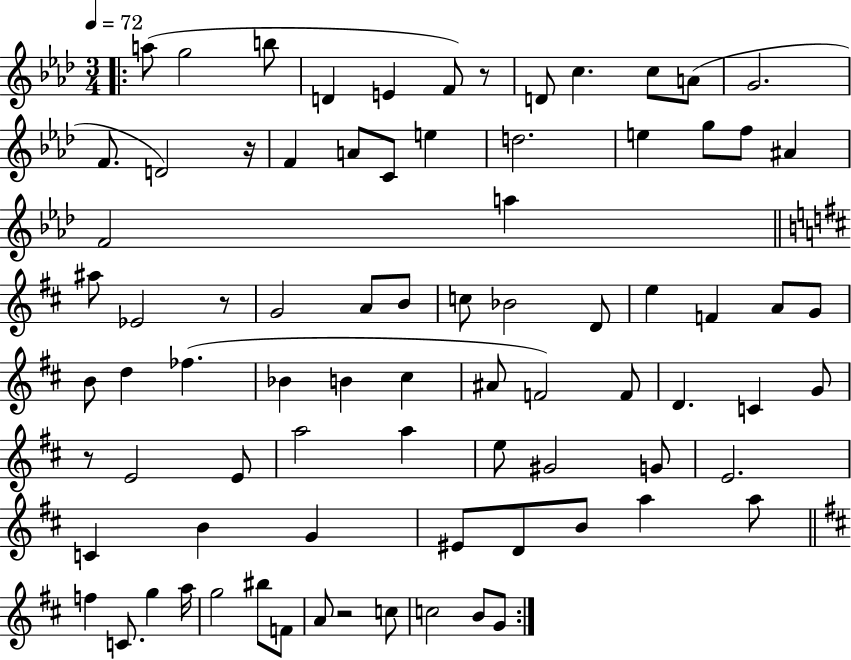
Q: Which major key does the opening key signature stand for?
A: Ab major